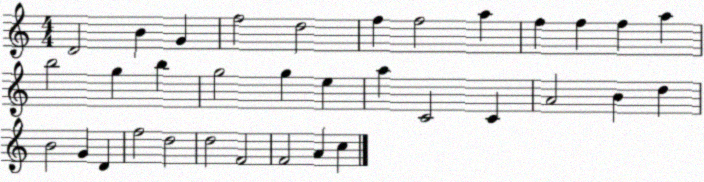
X:1
T:
M:4/4
L:1/8
K:C
D4 B2 G2 | f4 d4 | f2 f4 a2 | f2 f2 f2 a2 |
b4 g2 b2 | g4 g2 e2 | a2 C4 C2 | A4 B2 d2 |
B4 G2 D2 | f4 d4 | d4 F4 | F4 A2 c2 |]